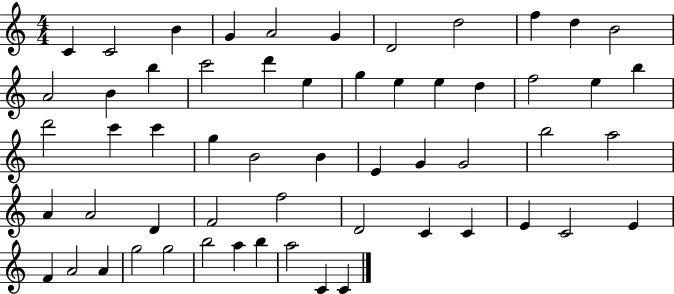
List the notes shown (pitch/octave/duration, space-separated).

C4/q C4/h B4/q G4/q A4/h G4/q D4/h D5/h F5/q D5/q B4/h A4/h B4/q B5/q C6/h D6/q E5/q G5/q E5/q E5/q D5/q F5/h E5/q B5/q D6/h C6/q C6/q G5/q B4/h B4/q E4/q G4/q G4/h B5/h A5/h A4/q A4/h D4/q F4/h F5/h D4/h C4/q C4/q E4/q C4/h E4/q F4/q A4/h A4/q G5/h G5/h B5/h A5/q B5/q A5/h C4/q C4/q